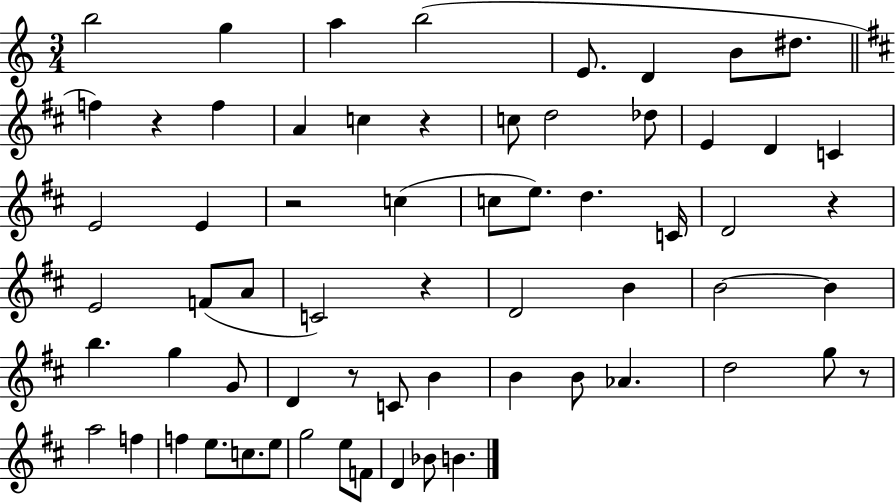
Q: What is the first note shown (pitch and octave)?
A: B5